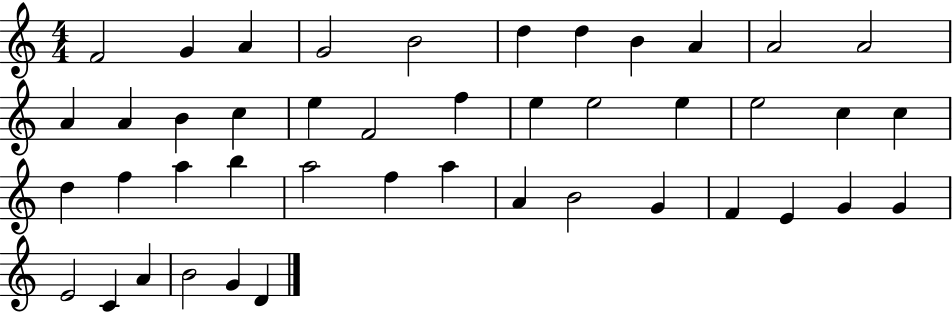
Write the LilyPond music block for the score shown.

{
  \clef treble
  \numericTimeSignature
  \time 4/4
  \key c \major
  f'2 g'4 a'4 | g'2 b'2 | d''4 d''4 b'4 a'4 | a'2 a'2 | \break a'4 a'4 b'4 c''4 | e''4 f'2 f''4 | e''4 e''2 e''4 | e''2 c''4 c''4 | \break d''4 f''4 a''4 b''4 | a''2 f''4 a''4 | a'4 b'2 g'4 | f'4 e'4 g'4 g'4 | \break e'2 c'4 a'4 | b'2 g'4 d'4 | \bar "|."
}